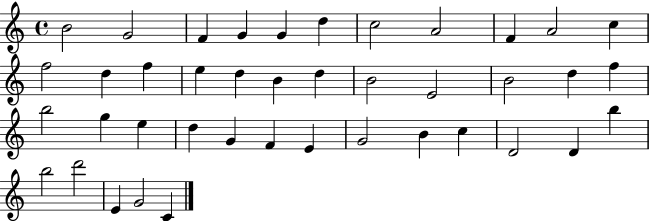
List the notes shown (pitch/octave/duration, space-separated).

B4/h G4/h F4/q G4/q G4/q D5/q C5/h A4/h F4/q A4/h C5/q F5/h D5/q F5/q E5/q D5/q B4/q D5/q B4/h E4/h B4/h D5/q F5/q B5/h G5/q E5/q D5/q G4/q F4/q E4/q G4/h B4/q C5/q D4/h D4/q B5/q B5/h D6/h E4/q G4/h C4/q